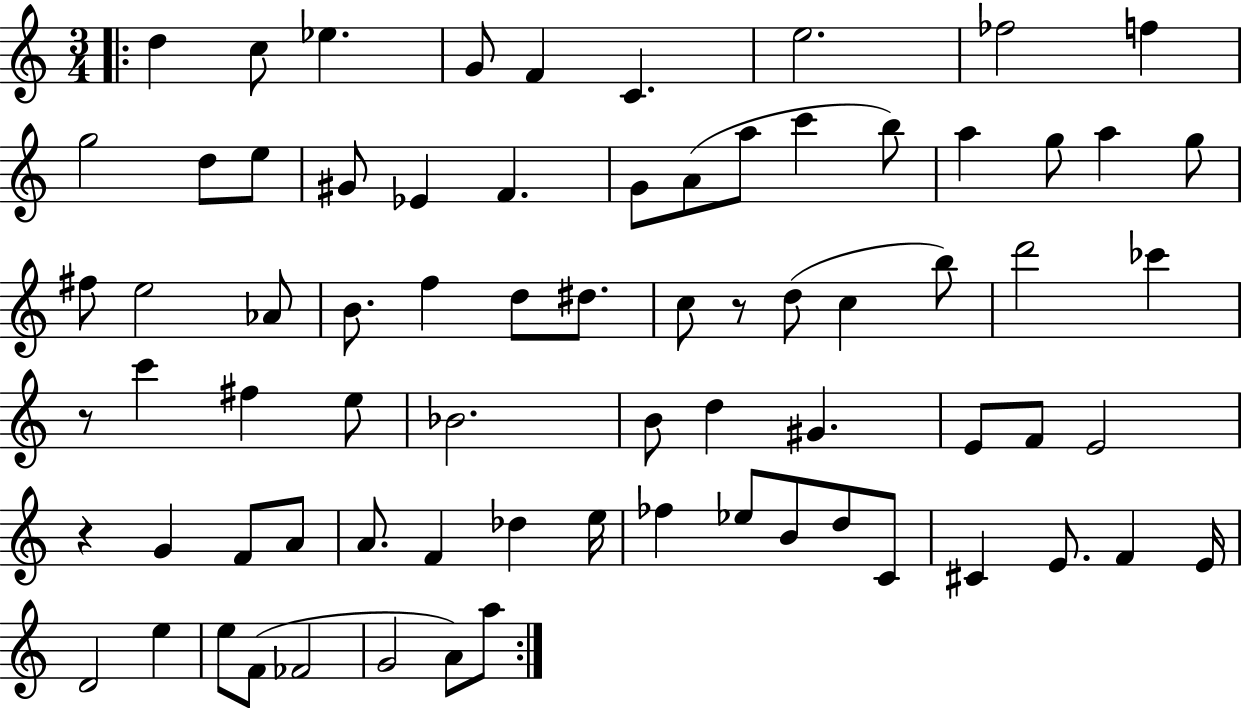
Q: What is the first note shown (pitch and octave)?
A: D5